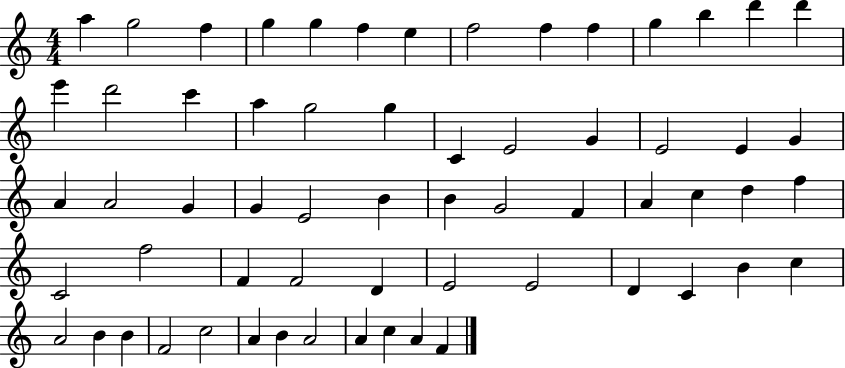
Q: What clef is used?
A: treble